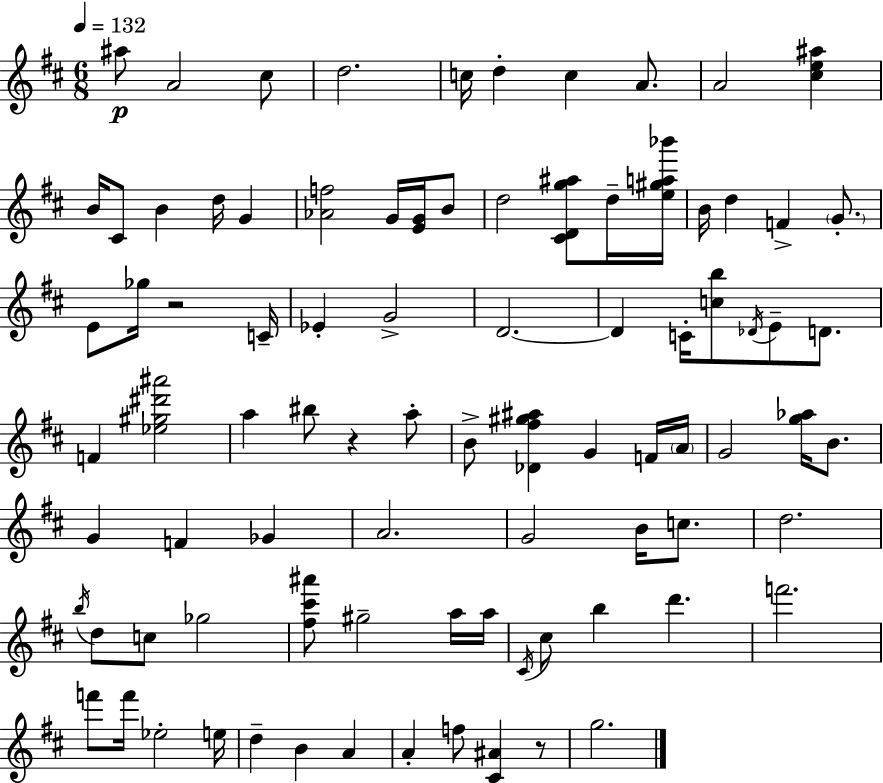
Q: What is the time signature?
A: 6/8